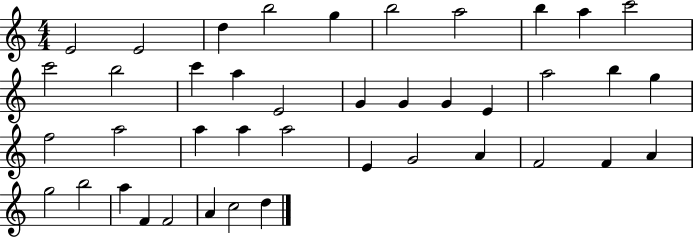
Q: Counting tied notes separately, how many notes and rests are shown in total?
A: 41